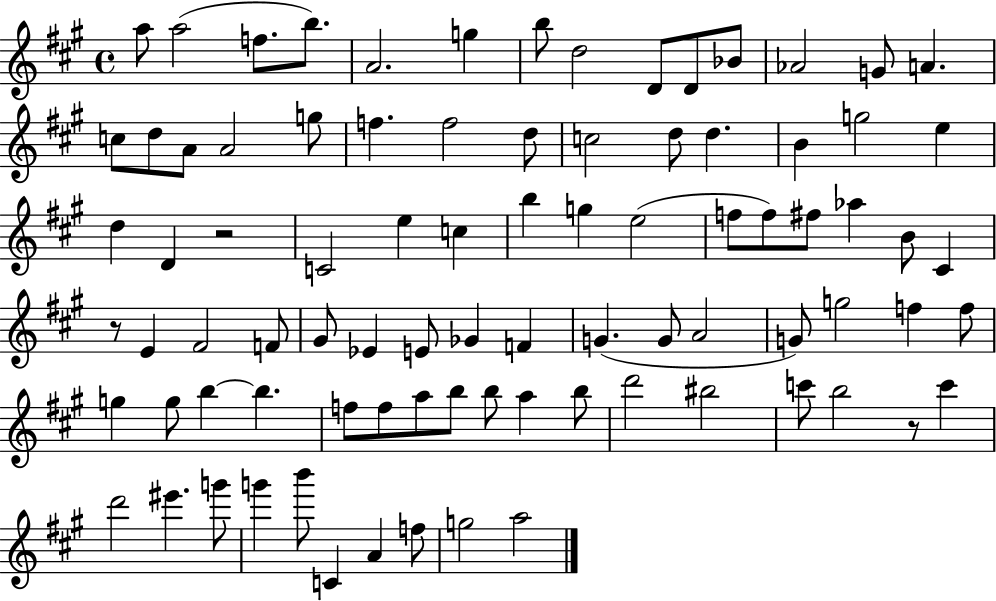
X:1
T:
M:C
L:1/8
K:A
a (a4 =f3/2 b3/2) | A6 =g2 | b d4 D D _B | _A4 =G =A3 |
=c d A A4 =g | =f3 =f4 d | =c4 d d3 | B2 =g4 e2 |
d2 D2 z4 | =C4 e2 =c2 | b2 =g2 (e4 | =f =f) ^f _a2 B C2 |
z E2 F4 =F | G _E2 =E _G2 =F2 | (=G3 =G A4 | =G) =g4 =f2 =f |
=g2 =g b2- b3 | =f =f a b b a2 b | d'4 ^b4 | =c' b4 z =c'2 |
d'4 ^e'3 =g' | =g'2 b' =C2 A2 =f | =g4 a4 |]